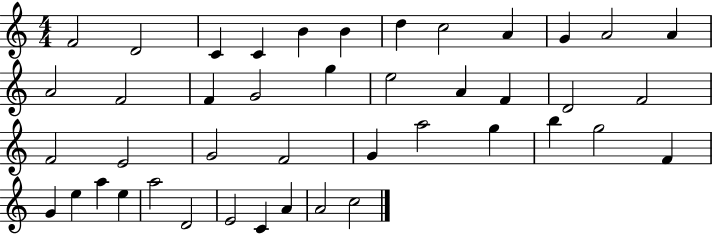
X:1
T:
M:4/4
L:1/8
K:C
F4 D4 | C2 C2 B2 B2 | d2 c4 A2 | G2 A4 A2 |
A4 F4 | F2 G4 g2 | e4 A2 F2 | D4 F4 |
F4 E4 | G4 F4 | G2 a4 g2 | b2 g4 F2 |
G2 e2 a2 e2 | a4 D4 | E4 C2 A2 | A4 c4 |]